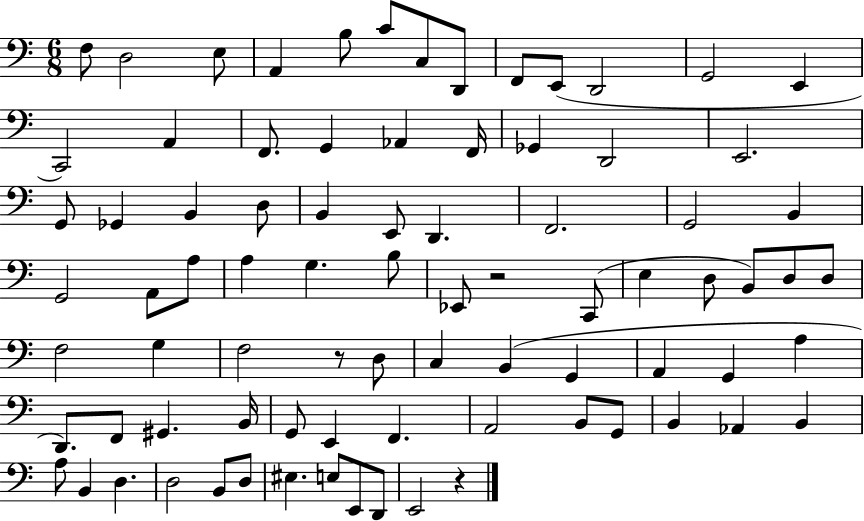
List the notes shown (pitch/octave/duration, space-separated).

F3/e D3/h E3/e A2/q B3/e C4/e C3/e D2/e F2/e E2/e D2/h G2/h E2/q C2/h A2/q F2/e. G2/q Ab2/q F2/s Gb2/q D2/h E2/h. G2/e Gb2/q B2/q D3/e B2/q E2/e D2/q. F2/h. G2/h B2/q G2/h A2/e A3/e A3/q G3/q. B3/e Eb2/e R/h C2/e E3/q D3/e B2/e D3/e D3/e F3/h G3/q F3/h R/e D3/e C3/q B2/q G2/q A2/q G2/q A3/q D2/e. F2/e G#2/q. B2/s G2/e E2/q F2/q. A2/h B2/e G2/e B2/q Ab2/q B2/q A3/e B2/q D3/q. D3/h B2/e D3/e E#3/q. E3/e E2/e D2/e E2/h R/q